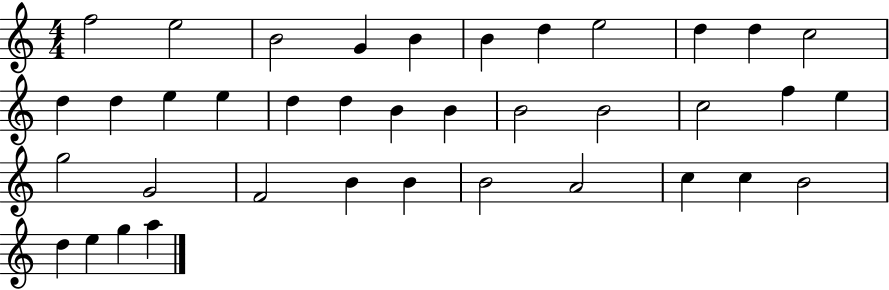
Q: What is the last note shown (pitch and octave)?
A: A5